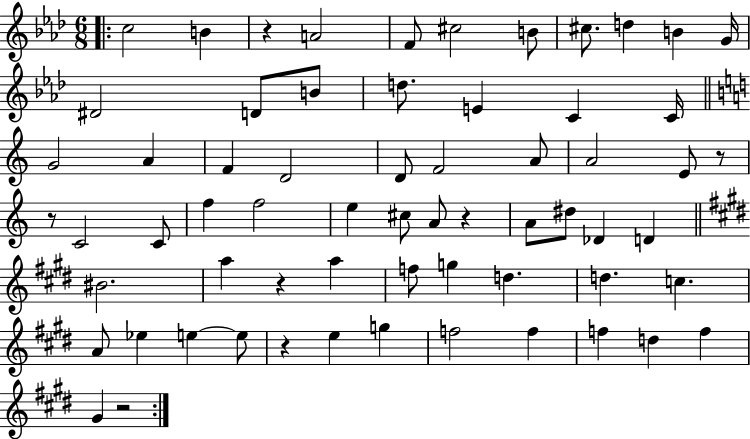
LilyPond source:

{
  \clef treble
  \numericTimeSignature
  \time 6/8
  \key aes \major
  \repeat volta 2 { \bar ".|:" c''2 b'4 | r4 a'2 | f'8 cis''2 b'8 | cis''8. d''4 b'4 g'16 | \break dis'2 d'8 b'8 | d''8. e'4 c'4 c'16 | \bar "||" \break \key c \major g'2 a'4 | f'4 d'2 | d'8 f'2 a'8 | a'2 e'8 r8 | \break r8 c'2 c'8 | f''4 f''2 | e''4 cis''8 a'8 r4 | a'8 dis''8 des'4 d'4 | \break \bar "||" \break \key e \major bis'2. | a''4 r4 a''4 | f''8 g''4 d''4. | d''4. c''4. | \break a'8 ees''4 e''4~ e''8 | r4 e''4 g''4 | f''2 f''4 | f''4 d''4 f''4 | \break gis'4 r2 | }
}